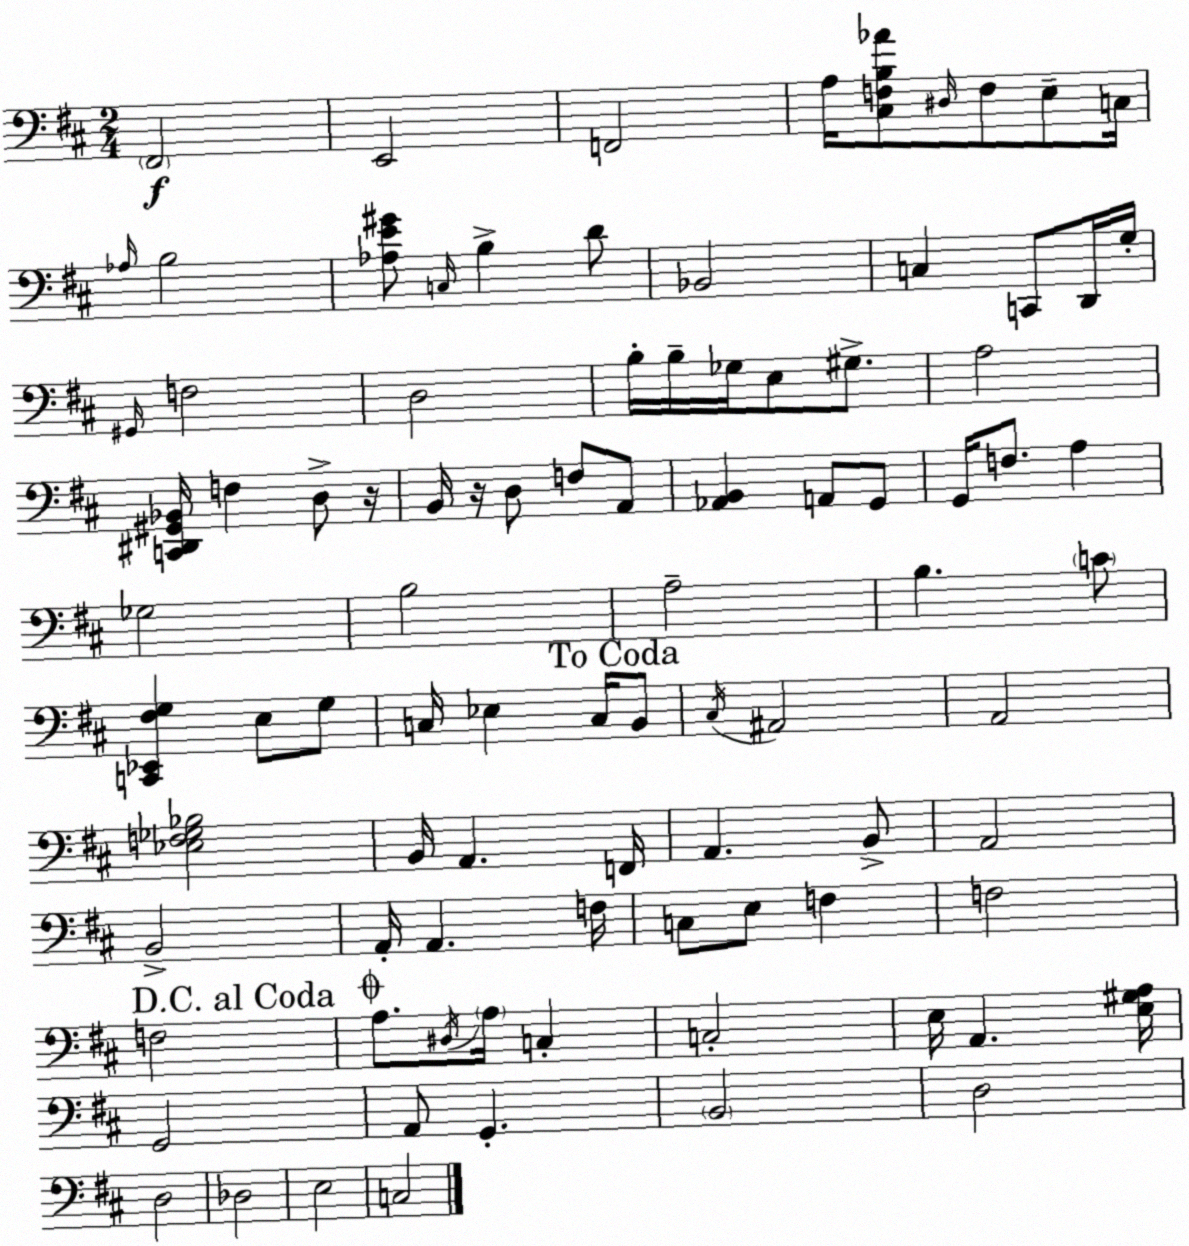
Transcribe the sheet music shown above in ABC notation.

X:1
T:
M:2/4
L:1/8
K:D clef=bass
!f!F,,4 | E,,4 | =F,,4 | A,/2 [C,=F,B,_A] {^D,/2} =F, !tenuto!E, =C,/2 |
{_A,/2} B,4 | [_A,E^G] {=C,/2} !accent!B,2 D | _B,,4 | =C,2 =C,, D,,/2 .G,/2 |
{^G,,/2} =F,4 | D,4 | .B,/2 !tenuto!B,/2 _G,/2 E, !accent!^G,3/2 | A,4 |
[=C,,^D,,^G,,_B,,]/2 =F,2 !accent!=D, z/2 | B,,/2 z/2 D, =F, A,, | [_A,,B,,]2 =A,, G,, | G,,/2 =F,3/2 A,2 |
_G,4 | B,4 | !tenuto!A,4 | B,3 =C |
[=C,,_E,,F,G,]2 =E, G, | =C,/2 _E,2 =C,/2 B,, "^To Coda"| {/C,/2} ^A,,4 | A,,4 |
[_E,=F,_G,_B,]4 | B,,/2 A,,3 =F,,/2 | A,,3 !accent!B,, | A,,4 |
!accent!B,,4 | .A,,/2 A,,3 =F,/2 | =C, E, =F,2 | =F,4 |
=F,4 "^D.C. al Coda"| !coda!A,3/2 {/^D,/2} A,/2 .=C,2 | .=C,4 | E,/2 A,,3 [E,^G,A,]/2 |
G,,4 | A,, .G,,3 | B,,4 | D,4 |
D,4 | _D,4 | E,4 | =C,4 |]